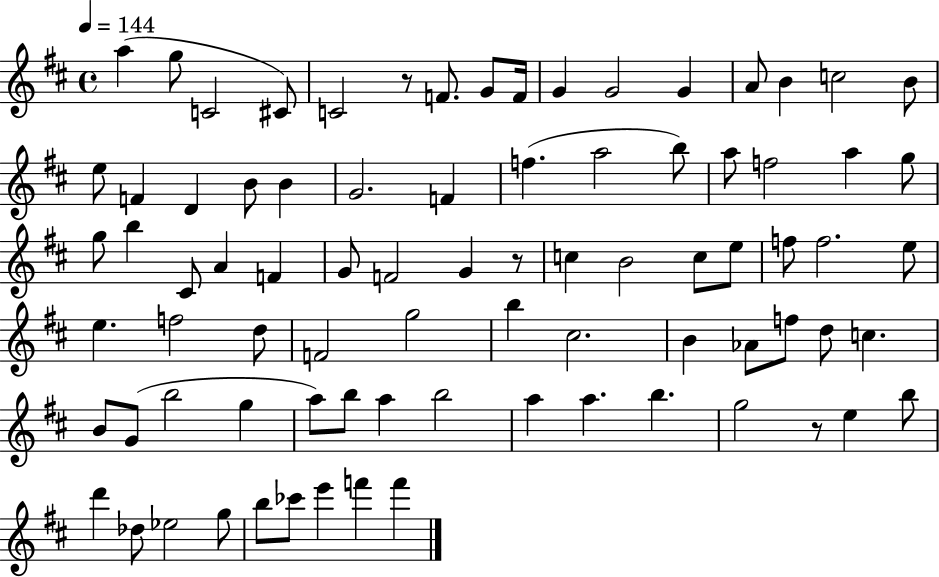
{
  \clef treble
  \time 4/4
  \defaultTimeSignature
  \key d \major
  \tempo 4 = 144
  a''4( g''8 c'2 cis'8) | c'2 r8 f'8. g'8 f'16 | g'4 g'2 g'4 | a'8 b'4 c''2 b'8 | \break e''8 f'4 d'4 b'8 b'4 | g'2. f'4 | f''4.( a''2 b''8) | a''8 f''2 a''4 g''8 | \break g''8 b''4 cis'8 a'4 f'4 | g'8 f'2 g'4 r8 | c''4 b'2 c''8 e''8 | f''8 f''2. e''8 | \break e''4. f''2 d''8 | f'2 g''2 | b''4 cis''2. | b'4 aes'8 f''8 d''8 c''4. | \break b'8 g'8( b''2 g''4 | a''8) b''8 a''4 b''2 | a''4 a''4. b''4. | g''2 r8 e''4 b''8 | \break d'''4 des''8 ees''2 g''8 | b''8 ces'''8 e'''4 f'''4 f'''4 | \bar "|."
}